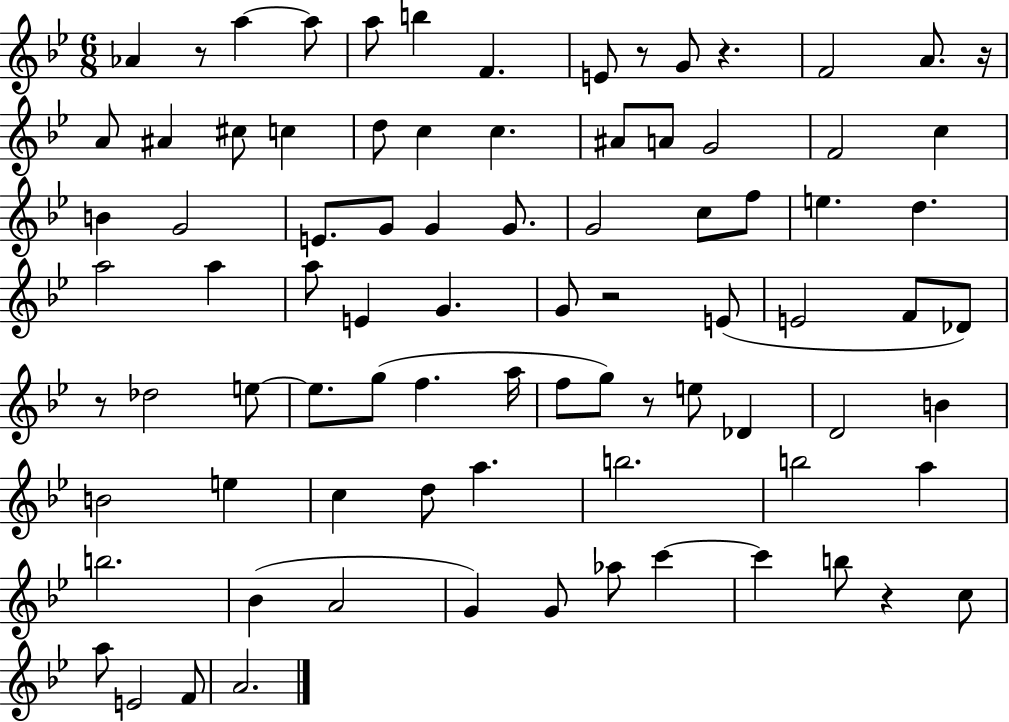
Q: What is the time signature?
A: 6/8